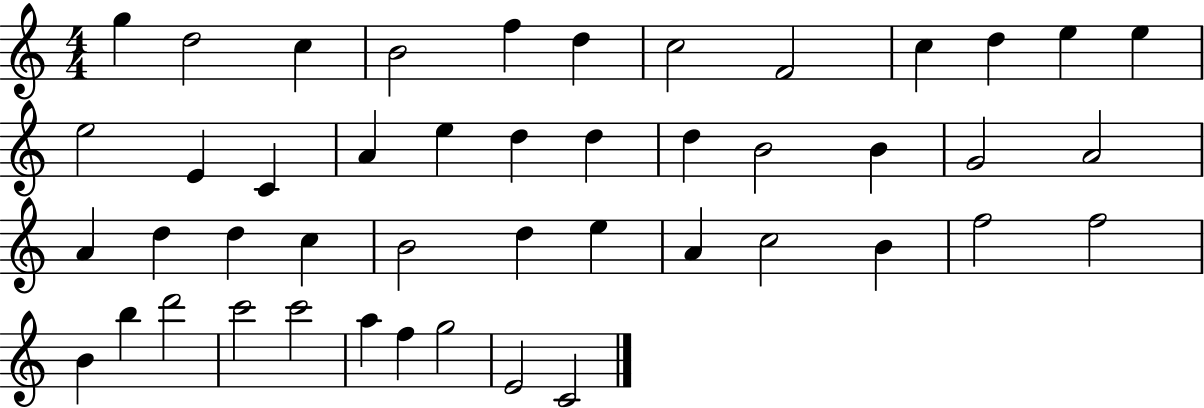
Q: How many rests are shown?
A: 0